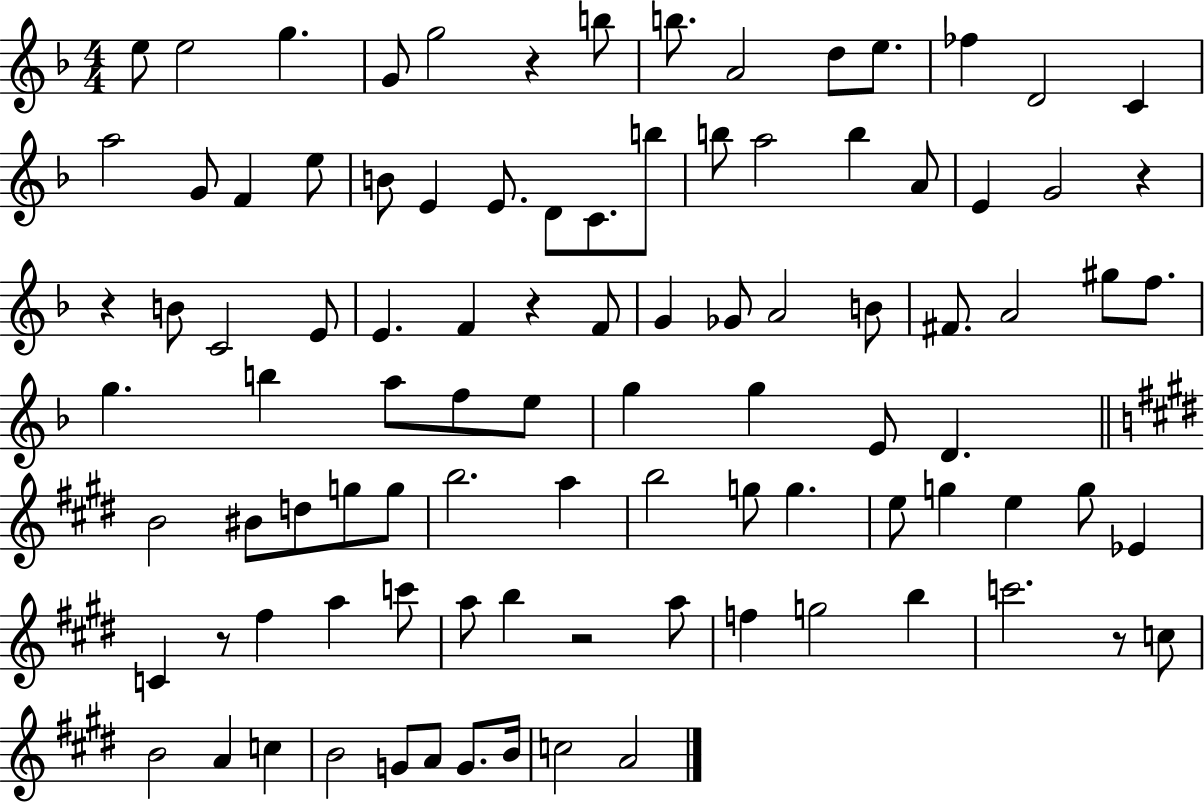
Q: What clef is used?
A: treble